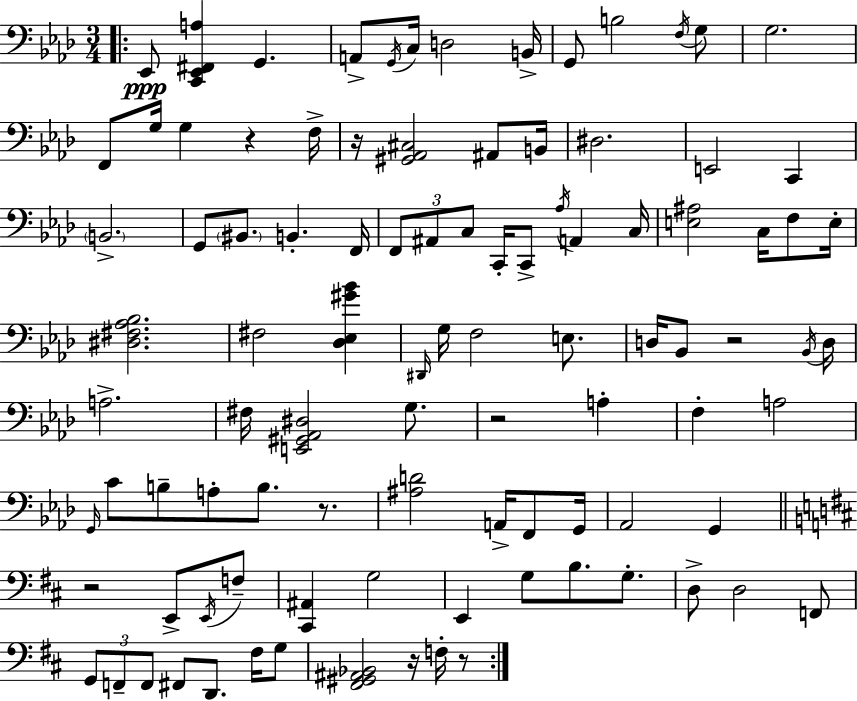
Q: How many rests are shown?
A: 8